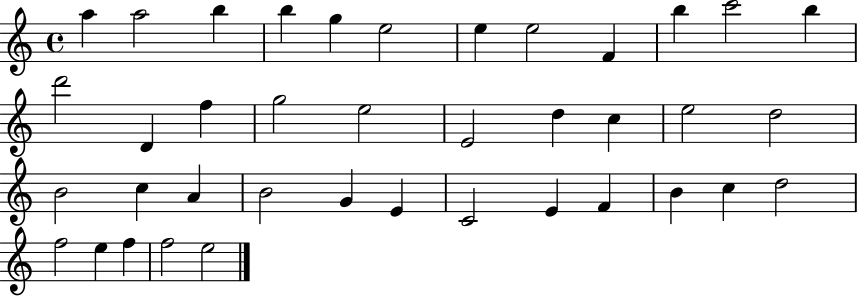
{
  \clef treble
  \time 4/4
  \defaultTimeSignature
  \key c \major
  a''4 a''2 b''4 | b''4 g''4 e''2 | e''4 e''2 f'4 | b''4 c'''2 b''4 | \break d'''2 d'4 f''4 | g''2 e''2 | e'2 d''4 c''4 | e''2 d''2 | \break b'2 c''4 a'4 | b'2 g'4 e'4 | c'2 e'4 f'4 | b'4 c''4 d''2 | \break f''2 e''4 f''4 | f''2 e''2 | \bar "|."
}